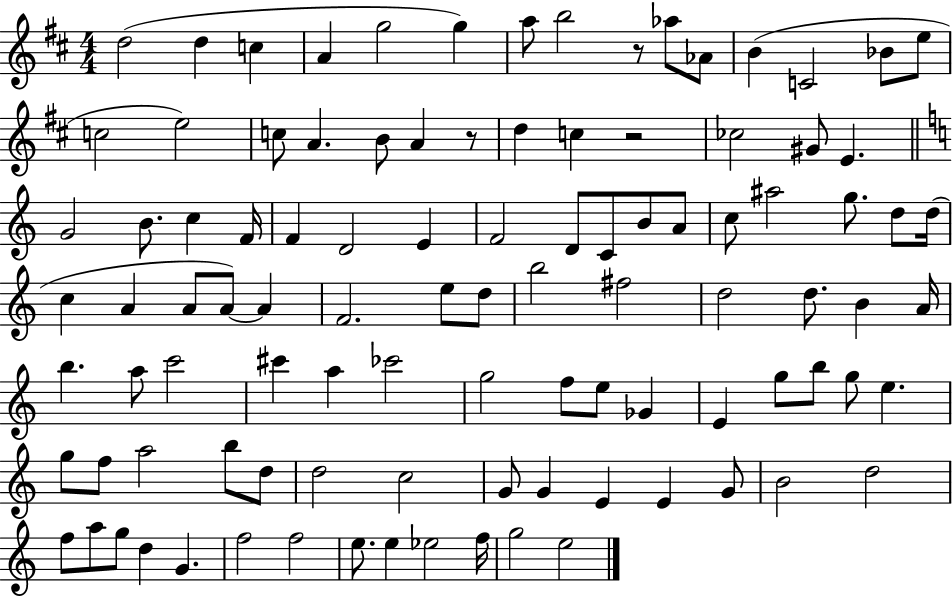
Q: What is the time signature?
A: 4/4